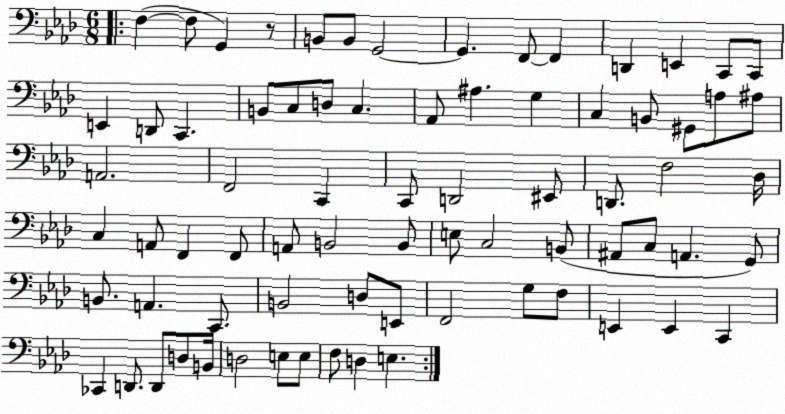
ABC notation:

X:1
T:
M:6/8
L:1/8
K:Ab clef=bass
|: (F,2- F, G,,2) z | =B,, =B,, G,,4- | G,,3 F,,- F,,2 | =D,,2 =E,,2 C,, C,, |
=E,,2 =D,, C,,3 | =B,, C, =D, C,3 | A,, ^A,3 G,2 | C,2 =B,, ^G,, =A, ^A, |
=A,,6 | F,,4 C,,2 | C,, =D,,4 ^E,, | =D,,3/2 F,4 _D,/2 |
C,2 =A,, F,,2 F,, | =A,, =B,,4 =B,, | =E, C,4 (=B,, | ^A,, C, =A,,3 G,,) |
=B,,3/2 =A,,3 C,,3/2 | =B,,4 =D, =E,, | F,,4 G, F, | =E,,2 =E,,2 C,,2 |
_C,,2 =D,,3/2 =D,, =D, =B,,/2 | =D,4 =E, =E, | F, =D,2 =E,3 :|